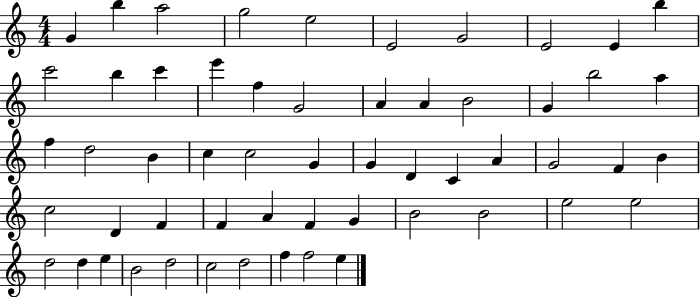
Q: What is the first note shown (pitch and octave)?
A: G4